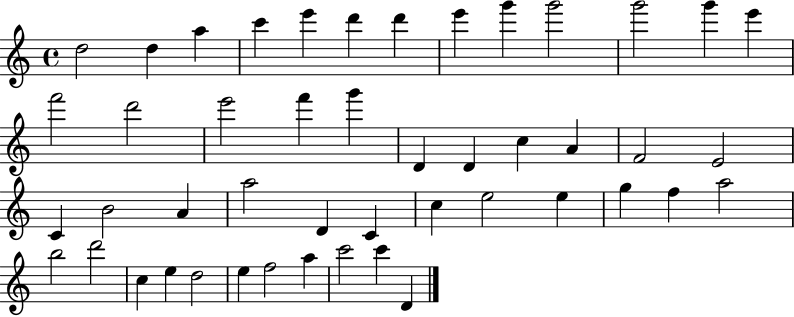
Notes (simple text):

D5/h D5/q A5/q C6/q E6/q D6/q D6/q E6/q G6/q G6/h G6/h G6/q E6/q F6/h D6/h E6/h F6/q G6/q D4/q D4/q C5/q A4/q F4/h E4/h C4/q B4/h A4/q A5/h D4/q C4/q C5/q E5/h E5/q G5/q F5/q A5/h B5/h D6/h C5/q E5/q D5/h E5/q F5/h A5/q C6/h C6/q D4/q